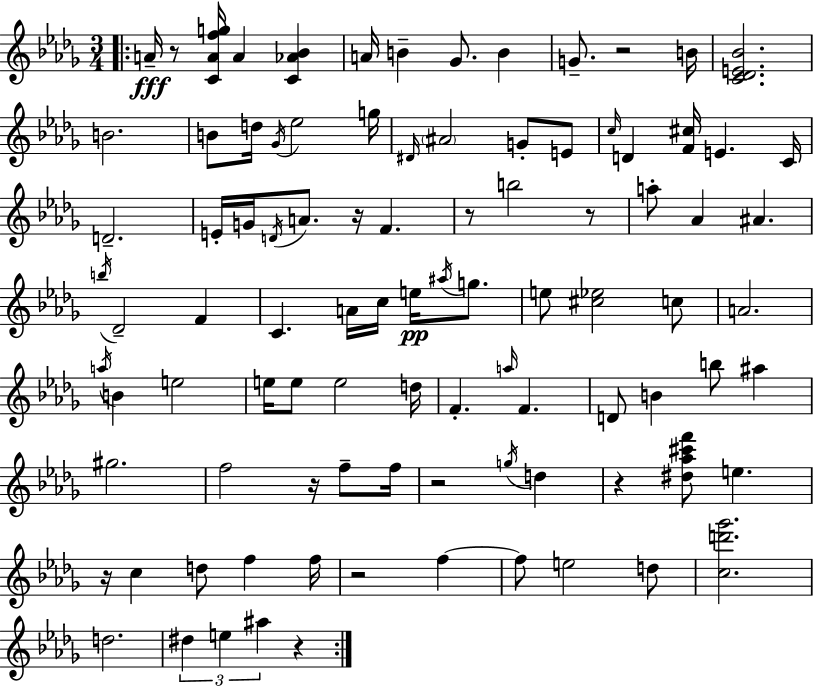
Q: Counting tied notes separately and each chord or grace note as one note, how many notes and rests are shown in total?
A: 95